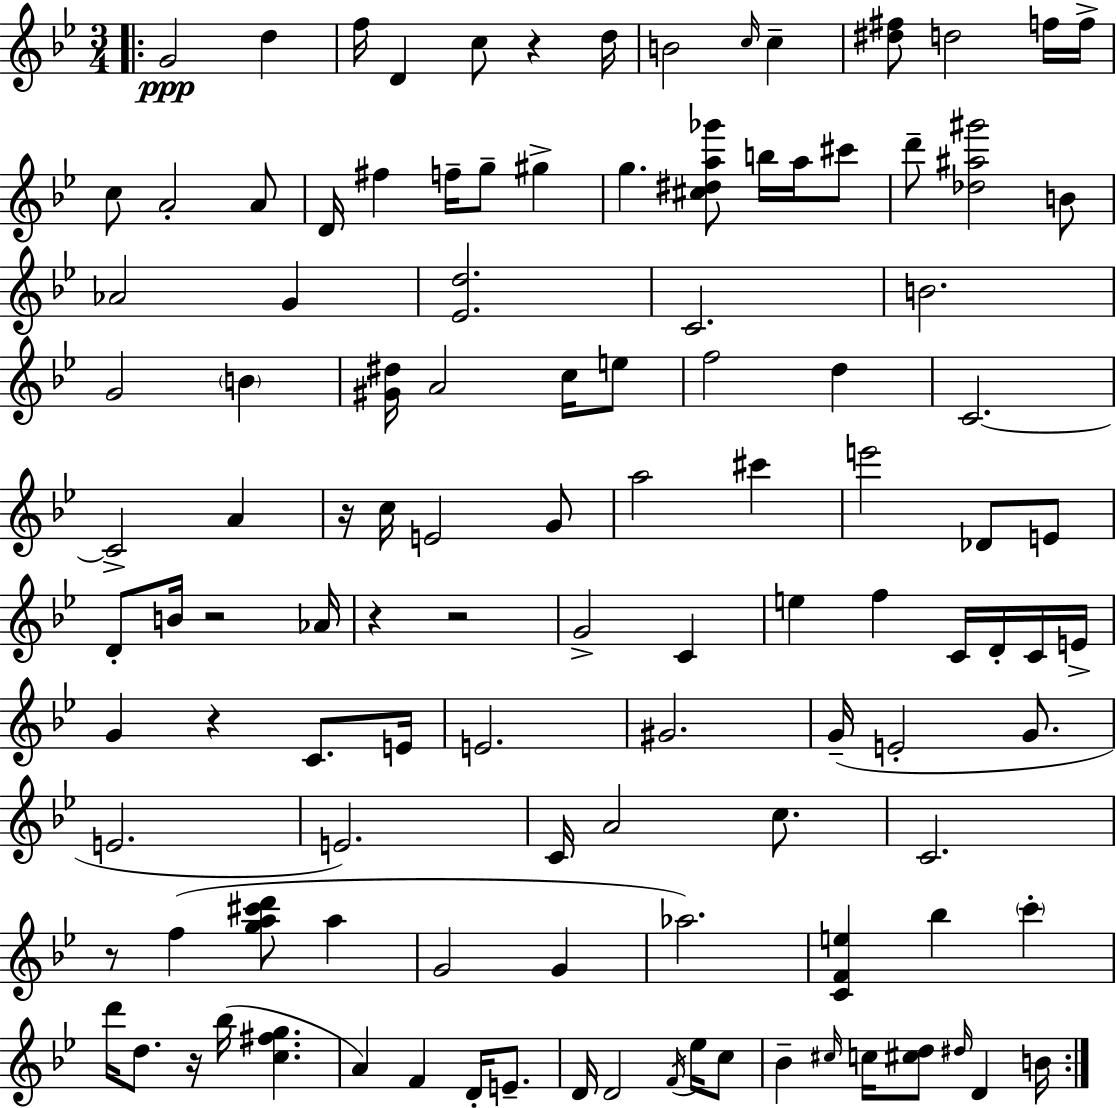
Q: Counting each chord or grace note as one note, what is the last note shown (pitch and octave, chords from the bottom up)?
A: B4